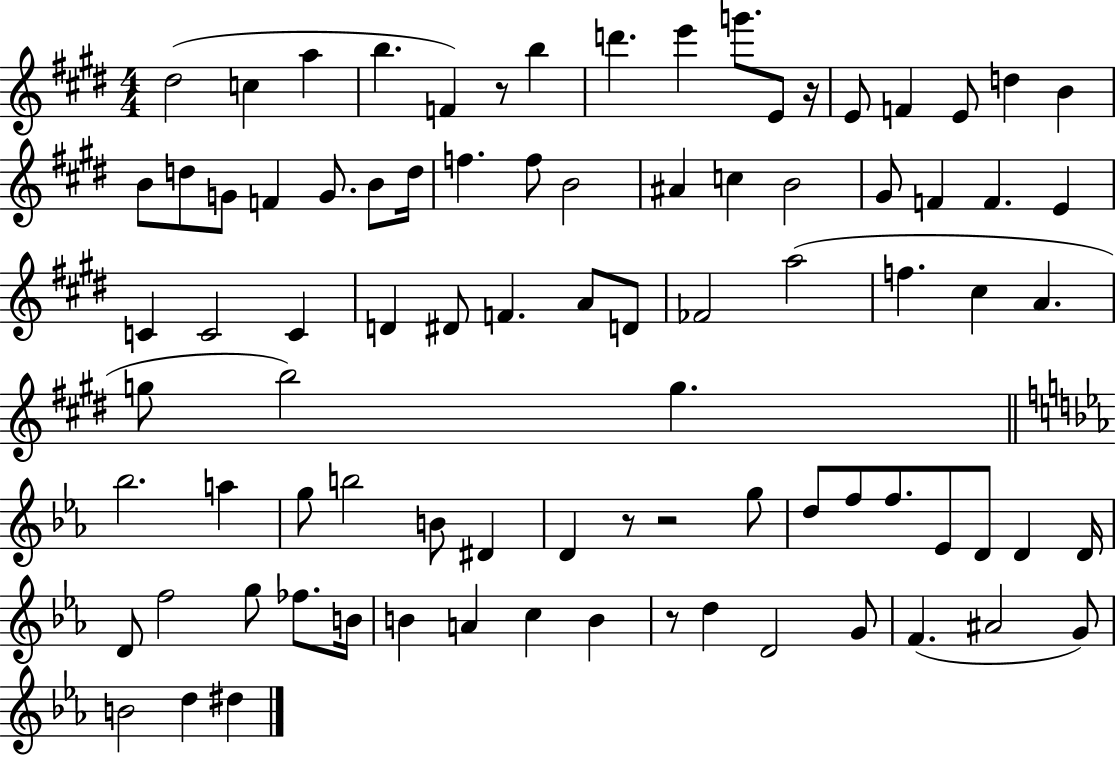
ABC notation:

X:1
T:
M:4/4
L:1/8
K:E
(d4 =c2 a2 | b3 =F2) z b2 | =d'3 e'2 =g'3/2 E z/2 | E =F2 E =d2 B2 |
B =d =G =F2 =G3/2 B =d/2 | =f3 =f B4 | ^A2 =c2 B4 | G =F2 =F3 E2 |
=C2 =C4 =C2 | =D2 ^D =F3 A =D | _F4 (a4 | =f3 c2 A3 |
=g b4) =g3 ||
K:Eb
b6 =a2 | g =b4 =B ^D2 | D2 z z4 g | d f f3/2 E D D2 D/2 |
D f4 g _f3/2 =B/2 | =B2 =A2 c2 =B2 | z d2 D4 G | (F3 ^A4 G) |
=B4 d2 ^d2 |]